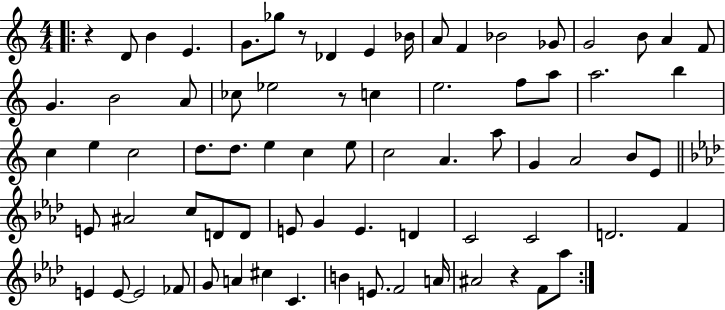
{
  \clef treble
  \numericTimeSignature
  \time 4/4
  \key c \major
  \repeat volta 2 { \bar ".|:" r4 d'8 b'4 e'4. | g'8. ges''8 r8 des'4 e'4 bes'16 | a'8 f'4 bes'2 ges'8 | g'2 b'8 a'4 f'8 | \break g'4. b'2 a'8 | ces''8 ees''2 r8 c''4 | e''2. f''8 a''8 | a''2. b''4 | \break c''4 e''4 c''2 | d''8. d''8. e''4 c''4 e''8 | c''2 a'4. a''8 | g'4 a'2 b'8 e'8 | \break \bar "||" \break \key aes \major e'8 ais'2 c''8 d'8 d'8 | e'8 g'4 e'4. d'4 | c'2 c'2 | d'2. f'4 | \break e'4 e'8~ e'2 fes'8 | g'8 a'4 cis''4 c'4. | b'4 e'8. f'2 a'16 | ais'2 r4 f'8 aes''8 | \break }
}